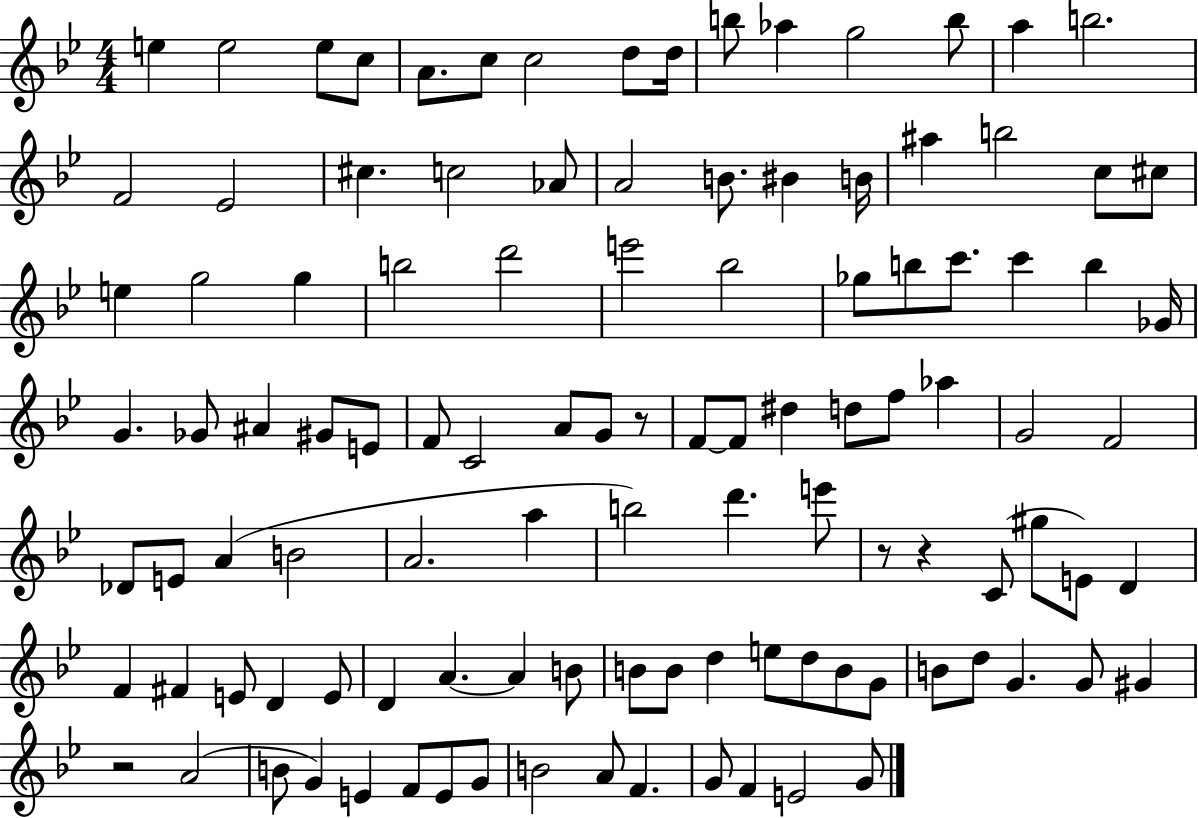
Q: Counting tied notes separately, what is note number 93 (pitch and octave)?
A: A4